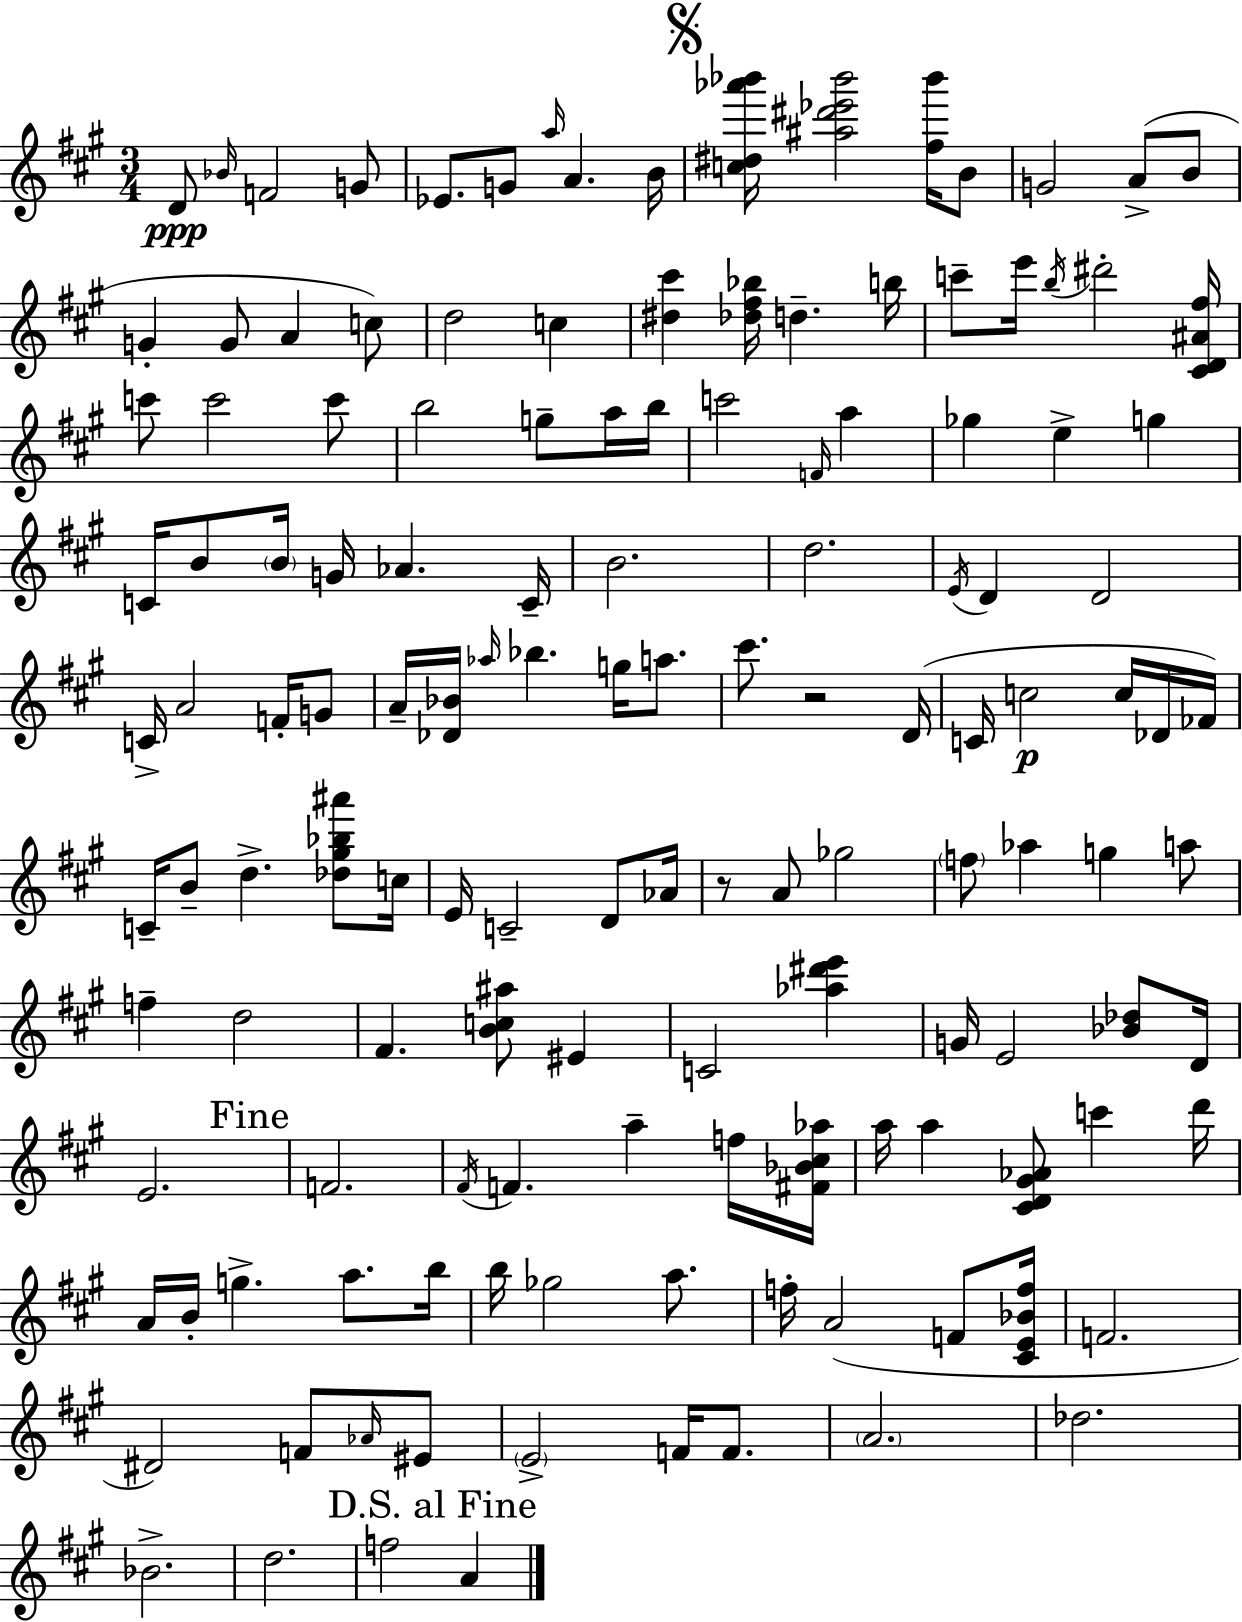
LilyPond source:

{
  \clef treble
  \numericTimeSignature
  \time 3/4
  \key a \major
  d'8\ppp \grace { bes'16 } f'2 g'8 | ees'8. g'8 \grace { a''16 } a'4. b'16 | \mark \markup { \musicglyph "scripts.segno" } <c'' dis'' aes''' bes'''>16 <ais'' dis''' ees''' bes'''>2 <fis'' bes'''>16 b'8 | g'2 a'8->( b'8 | \break g'4-. g'8 a'4 c''8) | d''2 c''4 | <dis'' cis'''>4 <des'' fis'' bes''>16 d''4.-- b''16 | c'''8-- e'''16 \acciaccatura { b''16 } dis'''2-. <cis' d' ais' fis''>16 | \break c'''8 c'''2 c'''8 | b''2 g''8-- a''16 b''16 | c'''2 \grace { f'16 } a''4 | ges''4 e''4-> g''4 | \break c'16 b'8 \parenthesize b'16 g'16 aes'4. c'16-- | b'2. | d''2. | \acciaccatura { e'16 } d'4 d'2 | \break c'16-> a'2 f'16-. g'8 | a'16-- <des' bes'>16 \grace { aes''16 } bes''4. g''16 a''8. | cis'''8. r2 d'16( | c'16 c''2\p c''16 des'16 fes'16) | \break c'16-- b'8-- d''4.-> <des'' gis'' bes'' ais'''>8 c''16 | e'16 c'2-- d'8 aes'16 | r8 a'8 ges''2 | \parenthesize f''8 aes''4 g''4 a''8 | \break f''4-- d''2 | fis'4. <b' c'' ais''>8 eis'4 | c'2 <aes'' dis''' e'''>4 | g'16 e'2 <bes' des''>8 d'16 | \break e'2. | \once \override Score.RehearsalMark.break-visibility = #begin-of-line-invisible \once \override Score.RehearsalMark.self-alignment-X = #RIGHT \mark "Fine" f'2. | \acciaccatura { fis'16 } f'4. a''4-- f''16 <fis' bes' cis'' aes''>16 | a''16 a''4 <cis' d' gis' aes'>8 c'''4 d'''16 | \break a'16 b'16-. g''4.-> a''8. b''16 | b''16 ges''2 a''8. | f''16-. a'2( f'8 <cis' e' bes' f''>16 | f'2. | \break dis'2) f'8 \grace { aes'16 } eis'8 | \parenthesize e'2-> f'16 f'8. | \parenthesize a'2. | des''2. | \break bes'2.-> | d''2. | f''2 a'4 | \once \override Score.RehearsalMark.break-visibility = #begin-of-line-invisible \once \override Score.RehearsalMark.self-alignment-X = #RIGHT \mark "D.S. al Fine" \bar "|."
}